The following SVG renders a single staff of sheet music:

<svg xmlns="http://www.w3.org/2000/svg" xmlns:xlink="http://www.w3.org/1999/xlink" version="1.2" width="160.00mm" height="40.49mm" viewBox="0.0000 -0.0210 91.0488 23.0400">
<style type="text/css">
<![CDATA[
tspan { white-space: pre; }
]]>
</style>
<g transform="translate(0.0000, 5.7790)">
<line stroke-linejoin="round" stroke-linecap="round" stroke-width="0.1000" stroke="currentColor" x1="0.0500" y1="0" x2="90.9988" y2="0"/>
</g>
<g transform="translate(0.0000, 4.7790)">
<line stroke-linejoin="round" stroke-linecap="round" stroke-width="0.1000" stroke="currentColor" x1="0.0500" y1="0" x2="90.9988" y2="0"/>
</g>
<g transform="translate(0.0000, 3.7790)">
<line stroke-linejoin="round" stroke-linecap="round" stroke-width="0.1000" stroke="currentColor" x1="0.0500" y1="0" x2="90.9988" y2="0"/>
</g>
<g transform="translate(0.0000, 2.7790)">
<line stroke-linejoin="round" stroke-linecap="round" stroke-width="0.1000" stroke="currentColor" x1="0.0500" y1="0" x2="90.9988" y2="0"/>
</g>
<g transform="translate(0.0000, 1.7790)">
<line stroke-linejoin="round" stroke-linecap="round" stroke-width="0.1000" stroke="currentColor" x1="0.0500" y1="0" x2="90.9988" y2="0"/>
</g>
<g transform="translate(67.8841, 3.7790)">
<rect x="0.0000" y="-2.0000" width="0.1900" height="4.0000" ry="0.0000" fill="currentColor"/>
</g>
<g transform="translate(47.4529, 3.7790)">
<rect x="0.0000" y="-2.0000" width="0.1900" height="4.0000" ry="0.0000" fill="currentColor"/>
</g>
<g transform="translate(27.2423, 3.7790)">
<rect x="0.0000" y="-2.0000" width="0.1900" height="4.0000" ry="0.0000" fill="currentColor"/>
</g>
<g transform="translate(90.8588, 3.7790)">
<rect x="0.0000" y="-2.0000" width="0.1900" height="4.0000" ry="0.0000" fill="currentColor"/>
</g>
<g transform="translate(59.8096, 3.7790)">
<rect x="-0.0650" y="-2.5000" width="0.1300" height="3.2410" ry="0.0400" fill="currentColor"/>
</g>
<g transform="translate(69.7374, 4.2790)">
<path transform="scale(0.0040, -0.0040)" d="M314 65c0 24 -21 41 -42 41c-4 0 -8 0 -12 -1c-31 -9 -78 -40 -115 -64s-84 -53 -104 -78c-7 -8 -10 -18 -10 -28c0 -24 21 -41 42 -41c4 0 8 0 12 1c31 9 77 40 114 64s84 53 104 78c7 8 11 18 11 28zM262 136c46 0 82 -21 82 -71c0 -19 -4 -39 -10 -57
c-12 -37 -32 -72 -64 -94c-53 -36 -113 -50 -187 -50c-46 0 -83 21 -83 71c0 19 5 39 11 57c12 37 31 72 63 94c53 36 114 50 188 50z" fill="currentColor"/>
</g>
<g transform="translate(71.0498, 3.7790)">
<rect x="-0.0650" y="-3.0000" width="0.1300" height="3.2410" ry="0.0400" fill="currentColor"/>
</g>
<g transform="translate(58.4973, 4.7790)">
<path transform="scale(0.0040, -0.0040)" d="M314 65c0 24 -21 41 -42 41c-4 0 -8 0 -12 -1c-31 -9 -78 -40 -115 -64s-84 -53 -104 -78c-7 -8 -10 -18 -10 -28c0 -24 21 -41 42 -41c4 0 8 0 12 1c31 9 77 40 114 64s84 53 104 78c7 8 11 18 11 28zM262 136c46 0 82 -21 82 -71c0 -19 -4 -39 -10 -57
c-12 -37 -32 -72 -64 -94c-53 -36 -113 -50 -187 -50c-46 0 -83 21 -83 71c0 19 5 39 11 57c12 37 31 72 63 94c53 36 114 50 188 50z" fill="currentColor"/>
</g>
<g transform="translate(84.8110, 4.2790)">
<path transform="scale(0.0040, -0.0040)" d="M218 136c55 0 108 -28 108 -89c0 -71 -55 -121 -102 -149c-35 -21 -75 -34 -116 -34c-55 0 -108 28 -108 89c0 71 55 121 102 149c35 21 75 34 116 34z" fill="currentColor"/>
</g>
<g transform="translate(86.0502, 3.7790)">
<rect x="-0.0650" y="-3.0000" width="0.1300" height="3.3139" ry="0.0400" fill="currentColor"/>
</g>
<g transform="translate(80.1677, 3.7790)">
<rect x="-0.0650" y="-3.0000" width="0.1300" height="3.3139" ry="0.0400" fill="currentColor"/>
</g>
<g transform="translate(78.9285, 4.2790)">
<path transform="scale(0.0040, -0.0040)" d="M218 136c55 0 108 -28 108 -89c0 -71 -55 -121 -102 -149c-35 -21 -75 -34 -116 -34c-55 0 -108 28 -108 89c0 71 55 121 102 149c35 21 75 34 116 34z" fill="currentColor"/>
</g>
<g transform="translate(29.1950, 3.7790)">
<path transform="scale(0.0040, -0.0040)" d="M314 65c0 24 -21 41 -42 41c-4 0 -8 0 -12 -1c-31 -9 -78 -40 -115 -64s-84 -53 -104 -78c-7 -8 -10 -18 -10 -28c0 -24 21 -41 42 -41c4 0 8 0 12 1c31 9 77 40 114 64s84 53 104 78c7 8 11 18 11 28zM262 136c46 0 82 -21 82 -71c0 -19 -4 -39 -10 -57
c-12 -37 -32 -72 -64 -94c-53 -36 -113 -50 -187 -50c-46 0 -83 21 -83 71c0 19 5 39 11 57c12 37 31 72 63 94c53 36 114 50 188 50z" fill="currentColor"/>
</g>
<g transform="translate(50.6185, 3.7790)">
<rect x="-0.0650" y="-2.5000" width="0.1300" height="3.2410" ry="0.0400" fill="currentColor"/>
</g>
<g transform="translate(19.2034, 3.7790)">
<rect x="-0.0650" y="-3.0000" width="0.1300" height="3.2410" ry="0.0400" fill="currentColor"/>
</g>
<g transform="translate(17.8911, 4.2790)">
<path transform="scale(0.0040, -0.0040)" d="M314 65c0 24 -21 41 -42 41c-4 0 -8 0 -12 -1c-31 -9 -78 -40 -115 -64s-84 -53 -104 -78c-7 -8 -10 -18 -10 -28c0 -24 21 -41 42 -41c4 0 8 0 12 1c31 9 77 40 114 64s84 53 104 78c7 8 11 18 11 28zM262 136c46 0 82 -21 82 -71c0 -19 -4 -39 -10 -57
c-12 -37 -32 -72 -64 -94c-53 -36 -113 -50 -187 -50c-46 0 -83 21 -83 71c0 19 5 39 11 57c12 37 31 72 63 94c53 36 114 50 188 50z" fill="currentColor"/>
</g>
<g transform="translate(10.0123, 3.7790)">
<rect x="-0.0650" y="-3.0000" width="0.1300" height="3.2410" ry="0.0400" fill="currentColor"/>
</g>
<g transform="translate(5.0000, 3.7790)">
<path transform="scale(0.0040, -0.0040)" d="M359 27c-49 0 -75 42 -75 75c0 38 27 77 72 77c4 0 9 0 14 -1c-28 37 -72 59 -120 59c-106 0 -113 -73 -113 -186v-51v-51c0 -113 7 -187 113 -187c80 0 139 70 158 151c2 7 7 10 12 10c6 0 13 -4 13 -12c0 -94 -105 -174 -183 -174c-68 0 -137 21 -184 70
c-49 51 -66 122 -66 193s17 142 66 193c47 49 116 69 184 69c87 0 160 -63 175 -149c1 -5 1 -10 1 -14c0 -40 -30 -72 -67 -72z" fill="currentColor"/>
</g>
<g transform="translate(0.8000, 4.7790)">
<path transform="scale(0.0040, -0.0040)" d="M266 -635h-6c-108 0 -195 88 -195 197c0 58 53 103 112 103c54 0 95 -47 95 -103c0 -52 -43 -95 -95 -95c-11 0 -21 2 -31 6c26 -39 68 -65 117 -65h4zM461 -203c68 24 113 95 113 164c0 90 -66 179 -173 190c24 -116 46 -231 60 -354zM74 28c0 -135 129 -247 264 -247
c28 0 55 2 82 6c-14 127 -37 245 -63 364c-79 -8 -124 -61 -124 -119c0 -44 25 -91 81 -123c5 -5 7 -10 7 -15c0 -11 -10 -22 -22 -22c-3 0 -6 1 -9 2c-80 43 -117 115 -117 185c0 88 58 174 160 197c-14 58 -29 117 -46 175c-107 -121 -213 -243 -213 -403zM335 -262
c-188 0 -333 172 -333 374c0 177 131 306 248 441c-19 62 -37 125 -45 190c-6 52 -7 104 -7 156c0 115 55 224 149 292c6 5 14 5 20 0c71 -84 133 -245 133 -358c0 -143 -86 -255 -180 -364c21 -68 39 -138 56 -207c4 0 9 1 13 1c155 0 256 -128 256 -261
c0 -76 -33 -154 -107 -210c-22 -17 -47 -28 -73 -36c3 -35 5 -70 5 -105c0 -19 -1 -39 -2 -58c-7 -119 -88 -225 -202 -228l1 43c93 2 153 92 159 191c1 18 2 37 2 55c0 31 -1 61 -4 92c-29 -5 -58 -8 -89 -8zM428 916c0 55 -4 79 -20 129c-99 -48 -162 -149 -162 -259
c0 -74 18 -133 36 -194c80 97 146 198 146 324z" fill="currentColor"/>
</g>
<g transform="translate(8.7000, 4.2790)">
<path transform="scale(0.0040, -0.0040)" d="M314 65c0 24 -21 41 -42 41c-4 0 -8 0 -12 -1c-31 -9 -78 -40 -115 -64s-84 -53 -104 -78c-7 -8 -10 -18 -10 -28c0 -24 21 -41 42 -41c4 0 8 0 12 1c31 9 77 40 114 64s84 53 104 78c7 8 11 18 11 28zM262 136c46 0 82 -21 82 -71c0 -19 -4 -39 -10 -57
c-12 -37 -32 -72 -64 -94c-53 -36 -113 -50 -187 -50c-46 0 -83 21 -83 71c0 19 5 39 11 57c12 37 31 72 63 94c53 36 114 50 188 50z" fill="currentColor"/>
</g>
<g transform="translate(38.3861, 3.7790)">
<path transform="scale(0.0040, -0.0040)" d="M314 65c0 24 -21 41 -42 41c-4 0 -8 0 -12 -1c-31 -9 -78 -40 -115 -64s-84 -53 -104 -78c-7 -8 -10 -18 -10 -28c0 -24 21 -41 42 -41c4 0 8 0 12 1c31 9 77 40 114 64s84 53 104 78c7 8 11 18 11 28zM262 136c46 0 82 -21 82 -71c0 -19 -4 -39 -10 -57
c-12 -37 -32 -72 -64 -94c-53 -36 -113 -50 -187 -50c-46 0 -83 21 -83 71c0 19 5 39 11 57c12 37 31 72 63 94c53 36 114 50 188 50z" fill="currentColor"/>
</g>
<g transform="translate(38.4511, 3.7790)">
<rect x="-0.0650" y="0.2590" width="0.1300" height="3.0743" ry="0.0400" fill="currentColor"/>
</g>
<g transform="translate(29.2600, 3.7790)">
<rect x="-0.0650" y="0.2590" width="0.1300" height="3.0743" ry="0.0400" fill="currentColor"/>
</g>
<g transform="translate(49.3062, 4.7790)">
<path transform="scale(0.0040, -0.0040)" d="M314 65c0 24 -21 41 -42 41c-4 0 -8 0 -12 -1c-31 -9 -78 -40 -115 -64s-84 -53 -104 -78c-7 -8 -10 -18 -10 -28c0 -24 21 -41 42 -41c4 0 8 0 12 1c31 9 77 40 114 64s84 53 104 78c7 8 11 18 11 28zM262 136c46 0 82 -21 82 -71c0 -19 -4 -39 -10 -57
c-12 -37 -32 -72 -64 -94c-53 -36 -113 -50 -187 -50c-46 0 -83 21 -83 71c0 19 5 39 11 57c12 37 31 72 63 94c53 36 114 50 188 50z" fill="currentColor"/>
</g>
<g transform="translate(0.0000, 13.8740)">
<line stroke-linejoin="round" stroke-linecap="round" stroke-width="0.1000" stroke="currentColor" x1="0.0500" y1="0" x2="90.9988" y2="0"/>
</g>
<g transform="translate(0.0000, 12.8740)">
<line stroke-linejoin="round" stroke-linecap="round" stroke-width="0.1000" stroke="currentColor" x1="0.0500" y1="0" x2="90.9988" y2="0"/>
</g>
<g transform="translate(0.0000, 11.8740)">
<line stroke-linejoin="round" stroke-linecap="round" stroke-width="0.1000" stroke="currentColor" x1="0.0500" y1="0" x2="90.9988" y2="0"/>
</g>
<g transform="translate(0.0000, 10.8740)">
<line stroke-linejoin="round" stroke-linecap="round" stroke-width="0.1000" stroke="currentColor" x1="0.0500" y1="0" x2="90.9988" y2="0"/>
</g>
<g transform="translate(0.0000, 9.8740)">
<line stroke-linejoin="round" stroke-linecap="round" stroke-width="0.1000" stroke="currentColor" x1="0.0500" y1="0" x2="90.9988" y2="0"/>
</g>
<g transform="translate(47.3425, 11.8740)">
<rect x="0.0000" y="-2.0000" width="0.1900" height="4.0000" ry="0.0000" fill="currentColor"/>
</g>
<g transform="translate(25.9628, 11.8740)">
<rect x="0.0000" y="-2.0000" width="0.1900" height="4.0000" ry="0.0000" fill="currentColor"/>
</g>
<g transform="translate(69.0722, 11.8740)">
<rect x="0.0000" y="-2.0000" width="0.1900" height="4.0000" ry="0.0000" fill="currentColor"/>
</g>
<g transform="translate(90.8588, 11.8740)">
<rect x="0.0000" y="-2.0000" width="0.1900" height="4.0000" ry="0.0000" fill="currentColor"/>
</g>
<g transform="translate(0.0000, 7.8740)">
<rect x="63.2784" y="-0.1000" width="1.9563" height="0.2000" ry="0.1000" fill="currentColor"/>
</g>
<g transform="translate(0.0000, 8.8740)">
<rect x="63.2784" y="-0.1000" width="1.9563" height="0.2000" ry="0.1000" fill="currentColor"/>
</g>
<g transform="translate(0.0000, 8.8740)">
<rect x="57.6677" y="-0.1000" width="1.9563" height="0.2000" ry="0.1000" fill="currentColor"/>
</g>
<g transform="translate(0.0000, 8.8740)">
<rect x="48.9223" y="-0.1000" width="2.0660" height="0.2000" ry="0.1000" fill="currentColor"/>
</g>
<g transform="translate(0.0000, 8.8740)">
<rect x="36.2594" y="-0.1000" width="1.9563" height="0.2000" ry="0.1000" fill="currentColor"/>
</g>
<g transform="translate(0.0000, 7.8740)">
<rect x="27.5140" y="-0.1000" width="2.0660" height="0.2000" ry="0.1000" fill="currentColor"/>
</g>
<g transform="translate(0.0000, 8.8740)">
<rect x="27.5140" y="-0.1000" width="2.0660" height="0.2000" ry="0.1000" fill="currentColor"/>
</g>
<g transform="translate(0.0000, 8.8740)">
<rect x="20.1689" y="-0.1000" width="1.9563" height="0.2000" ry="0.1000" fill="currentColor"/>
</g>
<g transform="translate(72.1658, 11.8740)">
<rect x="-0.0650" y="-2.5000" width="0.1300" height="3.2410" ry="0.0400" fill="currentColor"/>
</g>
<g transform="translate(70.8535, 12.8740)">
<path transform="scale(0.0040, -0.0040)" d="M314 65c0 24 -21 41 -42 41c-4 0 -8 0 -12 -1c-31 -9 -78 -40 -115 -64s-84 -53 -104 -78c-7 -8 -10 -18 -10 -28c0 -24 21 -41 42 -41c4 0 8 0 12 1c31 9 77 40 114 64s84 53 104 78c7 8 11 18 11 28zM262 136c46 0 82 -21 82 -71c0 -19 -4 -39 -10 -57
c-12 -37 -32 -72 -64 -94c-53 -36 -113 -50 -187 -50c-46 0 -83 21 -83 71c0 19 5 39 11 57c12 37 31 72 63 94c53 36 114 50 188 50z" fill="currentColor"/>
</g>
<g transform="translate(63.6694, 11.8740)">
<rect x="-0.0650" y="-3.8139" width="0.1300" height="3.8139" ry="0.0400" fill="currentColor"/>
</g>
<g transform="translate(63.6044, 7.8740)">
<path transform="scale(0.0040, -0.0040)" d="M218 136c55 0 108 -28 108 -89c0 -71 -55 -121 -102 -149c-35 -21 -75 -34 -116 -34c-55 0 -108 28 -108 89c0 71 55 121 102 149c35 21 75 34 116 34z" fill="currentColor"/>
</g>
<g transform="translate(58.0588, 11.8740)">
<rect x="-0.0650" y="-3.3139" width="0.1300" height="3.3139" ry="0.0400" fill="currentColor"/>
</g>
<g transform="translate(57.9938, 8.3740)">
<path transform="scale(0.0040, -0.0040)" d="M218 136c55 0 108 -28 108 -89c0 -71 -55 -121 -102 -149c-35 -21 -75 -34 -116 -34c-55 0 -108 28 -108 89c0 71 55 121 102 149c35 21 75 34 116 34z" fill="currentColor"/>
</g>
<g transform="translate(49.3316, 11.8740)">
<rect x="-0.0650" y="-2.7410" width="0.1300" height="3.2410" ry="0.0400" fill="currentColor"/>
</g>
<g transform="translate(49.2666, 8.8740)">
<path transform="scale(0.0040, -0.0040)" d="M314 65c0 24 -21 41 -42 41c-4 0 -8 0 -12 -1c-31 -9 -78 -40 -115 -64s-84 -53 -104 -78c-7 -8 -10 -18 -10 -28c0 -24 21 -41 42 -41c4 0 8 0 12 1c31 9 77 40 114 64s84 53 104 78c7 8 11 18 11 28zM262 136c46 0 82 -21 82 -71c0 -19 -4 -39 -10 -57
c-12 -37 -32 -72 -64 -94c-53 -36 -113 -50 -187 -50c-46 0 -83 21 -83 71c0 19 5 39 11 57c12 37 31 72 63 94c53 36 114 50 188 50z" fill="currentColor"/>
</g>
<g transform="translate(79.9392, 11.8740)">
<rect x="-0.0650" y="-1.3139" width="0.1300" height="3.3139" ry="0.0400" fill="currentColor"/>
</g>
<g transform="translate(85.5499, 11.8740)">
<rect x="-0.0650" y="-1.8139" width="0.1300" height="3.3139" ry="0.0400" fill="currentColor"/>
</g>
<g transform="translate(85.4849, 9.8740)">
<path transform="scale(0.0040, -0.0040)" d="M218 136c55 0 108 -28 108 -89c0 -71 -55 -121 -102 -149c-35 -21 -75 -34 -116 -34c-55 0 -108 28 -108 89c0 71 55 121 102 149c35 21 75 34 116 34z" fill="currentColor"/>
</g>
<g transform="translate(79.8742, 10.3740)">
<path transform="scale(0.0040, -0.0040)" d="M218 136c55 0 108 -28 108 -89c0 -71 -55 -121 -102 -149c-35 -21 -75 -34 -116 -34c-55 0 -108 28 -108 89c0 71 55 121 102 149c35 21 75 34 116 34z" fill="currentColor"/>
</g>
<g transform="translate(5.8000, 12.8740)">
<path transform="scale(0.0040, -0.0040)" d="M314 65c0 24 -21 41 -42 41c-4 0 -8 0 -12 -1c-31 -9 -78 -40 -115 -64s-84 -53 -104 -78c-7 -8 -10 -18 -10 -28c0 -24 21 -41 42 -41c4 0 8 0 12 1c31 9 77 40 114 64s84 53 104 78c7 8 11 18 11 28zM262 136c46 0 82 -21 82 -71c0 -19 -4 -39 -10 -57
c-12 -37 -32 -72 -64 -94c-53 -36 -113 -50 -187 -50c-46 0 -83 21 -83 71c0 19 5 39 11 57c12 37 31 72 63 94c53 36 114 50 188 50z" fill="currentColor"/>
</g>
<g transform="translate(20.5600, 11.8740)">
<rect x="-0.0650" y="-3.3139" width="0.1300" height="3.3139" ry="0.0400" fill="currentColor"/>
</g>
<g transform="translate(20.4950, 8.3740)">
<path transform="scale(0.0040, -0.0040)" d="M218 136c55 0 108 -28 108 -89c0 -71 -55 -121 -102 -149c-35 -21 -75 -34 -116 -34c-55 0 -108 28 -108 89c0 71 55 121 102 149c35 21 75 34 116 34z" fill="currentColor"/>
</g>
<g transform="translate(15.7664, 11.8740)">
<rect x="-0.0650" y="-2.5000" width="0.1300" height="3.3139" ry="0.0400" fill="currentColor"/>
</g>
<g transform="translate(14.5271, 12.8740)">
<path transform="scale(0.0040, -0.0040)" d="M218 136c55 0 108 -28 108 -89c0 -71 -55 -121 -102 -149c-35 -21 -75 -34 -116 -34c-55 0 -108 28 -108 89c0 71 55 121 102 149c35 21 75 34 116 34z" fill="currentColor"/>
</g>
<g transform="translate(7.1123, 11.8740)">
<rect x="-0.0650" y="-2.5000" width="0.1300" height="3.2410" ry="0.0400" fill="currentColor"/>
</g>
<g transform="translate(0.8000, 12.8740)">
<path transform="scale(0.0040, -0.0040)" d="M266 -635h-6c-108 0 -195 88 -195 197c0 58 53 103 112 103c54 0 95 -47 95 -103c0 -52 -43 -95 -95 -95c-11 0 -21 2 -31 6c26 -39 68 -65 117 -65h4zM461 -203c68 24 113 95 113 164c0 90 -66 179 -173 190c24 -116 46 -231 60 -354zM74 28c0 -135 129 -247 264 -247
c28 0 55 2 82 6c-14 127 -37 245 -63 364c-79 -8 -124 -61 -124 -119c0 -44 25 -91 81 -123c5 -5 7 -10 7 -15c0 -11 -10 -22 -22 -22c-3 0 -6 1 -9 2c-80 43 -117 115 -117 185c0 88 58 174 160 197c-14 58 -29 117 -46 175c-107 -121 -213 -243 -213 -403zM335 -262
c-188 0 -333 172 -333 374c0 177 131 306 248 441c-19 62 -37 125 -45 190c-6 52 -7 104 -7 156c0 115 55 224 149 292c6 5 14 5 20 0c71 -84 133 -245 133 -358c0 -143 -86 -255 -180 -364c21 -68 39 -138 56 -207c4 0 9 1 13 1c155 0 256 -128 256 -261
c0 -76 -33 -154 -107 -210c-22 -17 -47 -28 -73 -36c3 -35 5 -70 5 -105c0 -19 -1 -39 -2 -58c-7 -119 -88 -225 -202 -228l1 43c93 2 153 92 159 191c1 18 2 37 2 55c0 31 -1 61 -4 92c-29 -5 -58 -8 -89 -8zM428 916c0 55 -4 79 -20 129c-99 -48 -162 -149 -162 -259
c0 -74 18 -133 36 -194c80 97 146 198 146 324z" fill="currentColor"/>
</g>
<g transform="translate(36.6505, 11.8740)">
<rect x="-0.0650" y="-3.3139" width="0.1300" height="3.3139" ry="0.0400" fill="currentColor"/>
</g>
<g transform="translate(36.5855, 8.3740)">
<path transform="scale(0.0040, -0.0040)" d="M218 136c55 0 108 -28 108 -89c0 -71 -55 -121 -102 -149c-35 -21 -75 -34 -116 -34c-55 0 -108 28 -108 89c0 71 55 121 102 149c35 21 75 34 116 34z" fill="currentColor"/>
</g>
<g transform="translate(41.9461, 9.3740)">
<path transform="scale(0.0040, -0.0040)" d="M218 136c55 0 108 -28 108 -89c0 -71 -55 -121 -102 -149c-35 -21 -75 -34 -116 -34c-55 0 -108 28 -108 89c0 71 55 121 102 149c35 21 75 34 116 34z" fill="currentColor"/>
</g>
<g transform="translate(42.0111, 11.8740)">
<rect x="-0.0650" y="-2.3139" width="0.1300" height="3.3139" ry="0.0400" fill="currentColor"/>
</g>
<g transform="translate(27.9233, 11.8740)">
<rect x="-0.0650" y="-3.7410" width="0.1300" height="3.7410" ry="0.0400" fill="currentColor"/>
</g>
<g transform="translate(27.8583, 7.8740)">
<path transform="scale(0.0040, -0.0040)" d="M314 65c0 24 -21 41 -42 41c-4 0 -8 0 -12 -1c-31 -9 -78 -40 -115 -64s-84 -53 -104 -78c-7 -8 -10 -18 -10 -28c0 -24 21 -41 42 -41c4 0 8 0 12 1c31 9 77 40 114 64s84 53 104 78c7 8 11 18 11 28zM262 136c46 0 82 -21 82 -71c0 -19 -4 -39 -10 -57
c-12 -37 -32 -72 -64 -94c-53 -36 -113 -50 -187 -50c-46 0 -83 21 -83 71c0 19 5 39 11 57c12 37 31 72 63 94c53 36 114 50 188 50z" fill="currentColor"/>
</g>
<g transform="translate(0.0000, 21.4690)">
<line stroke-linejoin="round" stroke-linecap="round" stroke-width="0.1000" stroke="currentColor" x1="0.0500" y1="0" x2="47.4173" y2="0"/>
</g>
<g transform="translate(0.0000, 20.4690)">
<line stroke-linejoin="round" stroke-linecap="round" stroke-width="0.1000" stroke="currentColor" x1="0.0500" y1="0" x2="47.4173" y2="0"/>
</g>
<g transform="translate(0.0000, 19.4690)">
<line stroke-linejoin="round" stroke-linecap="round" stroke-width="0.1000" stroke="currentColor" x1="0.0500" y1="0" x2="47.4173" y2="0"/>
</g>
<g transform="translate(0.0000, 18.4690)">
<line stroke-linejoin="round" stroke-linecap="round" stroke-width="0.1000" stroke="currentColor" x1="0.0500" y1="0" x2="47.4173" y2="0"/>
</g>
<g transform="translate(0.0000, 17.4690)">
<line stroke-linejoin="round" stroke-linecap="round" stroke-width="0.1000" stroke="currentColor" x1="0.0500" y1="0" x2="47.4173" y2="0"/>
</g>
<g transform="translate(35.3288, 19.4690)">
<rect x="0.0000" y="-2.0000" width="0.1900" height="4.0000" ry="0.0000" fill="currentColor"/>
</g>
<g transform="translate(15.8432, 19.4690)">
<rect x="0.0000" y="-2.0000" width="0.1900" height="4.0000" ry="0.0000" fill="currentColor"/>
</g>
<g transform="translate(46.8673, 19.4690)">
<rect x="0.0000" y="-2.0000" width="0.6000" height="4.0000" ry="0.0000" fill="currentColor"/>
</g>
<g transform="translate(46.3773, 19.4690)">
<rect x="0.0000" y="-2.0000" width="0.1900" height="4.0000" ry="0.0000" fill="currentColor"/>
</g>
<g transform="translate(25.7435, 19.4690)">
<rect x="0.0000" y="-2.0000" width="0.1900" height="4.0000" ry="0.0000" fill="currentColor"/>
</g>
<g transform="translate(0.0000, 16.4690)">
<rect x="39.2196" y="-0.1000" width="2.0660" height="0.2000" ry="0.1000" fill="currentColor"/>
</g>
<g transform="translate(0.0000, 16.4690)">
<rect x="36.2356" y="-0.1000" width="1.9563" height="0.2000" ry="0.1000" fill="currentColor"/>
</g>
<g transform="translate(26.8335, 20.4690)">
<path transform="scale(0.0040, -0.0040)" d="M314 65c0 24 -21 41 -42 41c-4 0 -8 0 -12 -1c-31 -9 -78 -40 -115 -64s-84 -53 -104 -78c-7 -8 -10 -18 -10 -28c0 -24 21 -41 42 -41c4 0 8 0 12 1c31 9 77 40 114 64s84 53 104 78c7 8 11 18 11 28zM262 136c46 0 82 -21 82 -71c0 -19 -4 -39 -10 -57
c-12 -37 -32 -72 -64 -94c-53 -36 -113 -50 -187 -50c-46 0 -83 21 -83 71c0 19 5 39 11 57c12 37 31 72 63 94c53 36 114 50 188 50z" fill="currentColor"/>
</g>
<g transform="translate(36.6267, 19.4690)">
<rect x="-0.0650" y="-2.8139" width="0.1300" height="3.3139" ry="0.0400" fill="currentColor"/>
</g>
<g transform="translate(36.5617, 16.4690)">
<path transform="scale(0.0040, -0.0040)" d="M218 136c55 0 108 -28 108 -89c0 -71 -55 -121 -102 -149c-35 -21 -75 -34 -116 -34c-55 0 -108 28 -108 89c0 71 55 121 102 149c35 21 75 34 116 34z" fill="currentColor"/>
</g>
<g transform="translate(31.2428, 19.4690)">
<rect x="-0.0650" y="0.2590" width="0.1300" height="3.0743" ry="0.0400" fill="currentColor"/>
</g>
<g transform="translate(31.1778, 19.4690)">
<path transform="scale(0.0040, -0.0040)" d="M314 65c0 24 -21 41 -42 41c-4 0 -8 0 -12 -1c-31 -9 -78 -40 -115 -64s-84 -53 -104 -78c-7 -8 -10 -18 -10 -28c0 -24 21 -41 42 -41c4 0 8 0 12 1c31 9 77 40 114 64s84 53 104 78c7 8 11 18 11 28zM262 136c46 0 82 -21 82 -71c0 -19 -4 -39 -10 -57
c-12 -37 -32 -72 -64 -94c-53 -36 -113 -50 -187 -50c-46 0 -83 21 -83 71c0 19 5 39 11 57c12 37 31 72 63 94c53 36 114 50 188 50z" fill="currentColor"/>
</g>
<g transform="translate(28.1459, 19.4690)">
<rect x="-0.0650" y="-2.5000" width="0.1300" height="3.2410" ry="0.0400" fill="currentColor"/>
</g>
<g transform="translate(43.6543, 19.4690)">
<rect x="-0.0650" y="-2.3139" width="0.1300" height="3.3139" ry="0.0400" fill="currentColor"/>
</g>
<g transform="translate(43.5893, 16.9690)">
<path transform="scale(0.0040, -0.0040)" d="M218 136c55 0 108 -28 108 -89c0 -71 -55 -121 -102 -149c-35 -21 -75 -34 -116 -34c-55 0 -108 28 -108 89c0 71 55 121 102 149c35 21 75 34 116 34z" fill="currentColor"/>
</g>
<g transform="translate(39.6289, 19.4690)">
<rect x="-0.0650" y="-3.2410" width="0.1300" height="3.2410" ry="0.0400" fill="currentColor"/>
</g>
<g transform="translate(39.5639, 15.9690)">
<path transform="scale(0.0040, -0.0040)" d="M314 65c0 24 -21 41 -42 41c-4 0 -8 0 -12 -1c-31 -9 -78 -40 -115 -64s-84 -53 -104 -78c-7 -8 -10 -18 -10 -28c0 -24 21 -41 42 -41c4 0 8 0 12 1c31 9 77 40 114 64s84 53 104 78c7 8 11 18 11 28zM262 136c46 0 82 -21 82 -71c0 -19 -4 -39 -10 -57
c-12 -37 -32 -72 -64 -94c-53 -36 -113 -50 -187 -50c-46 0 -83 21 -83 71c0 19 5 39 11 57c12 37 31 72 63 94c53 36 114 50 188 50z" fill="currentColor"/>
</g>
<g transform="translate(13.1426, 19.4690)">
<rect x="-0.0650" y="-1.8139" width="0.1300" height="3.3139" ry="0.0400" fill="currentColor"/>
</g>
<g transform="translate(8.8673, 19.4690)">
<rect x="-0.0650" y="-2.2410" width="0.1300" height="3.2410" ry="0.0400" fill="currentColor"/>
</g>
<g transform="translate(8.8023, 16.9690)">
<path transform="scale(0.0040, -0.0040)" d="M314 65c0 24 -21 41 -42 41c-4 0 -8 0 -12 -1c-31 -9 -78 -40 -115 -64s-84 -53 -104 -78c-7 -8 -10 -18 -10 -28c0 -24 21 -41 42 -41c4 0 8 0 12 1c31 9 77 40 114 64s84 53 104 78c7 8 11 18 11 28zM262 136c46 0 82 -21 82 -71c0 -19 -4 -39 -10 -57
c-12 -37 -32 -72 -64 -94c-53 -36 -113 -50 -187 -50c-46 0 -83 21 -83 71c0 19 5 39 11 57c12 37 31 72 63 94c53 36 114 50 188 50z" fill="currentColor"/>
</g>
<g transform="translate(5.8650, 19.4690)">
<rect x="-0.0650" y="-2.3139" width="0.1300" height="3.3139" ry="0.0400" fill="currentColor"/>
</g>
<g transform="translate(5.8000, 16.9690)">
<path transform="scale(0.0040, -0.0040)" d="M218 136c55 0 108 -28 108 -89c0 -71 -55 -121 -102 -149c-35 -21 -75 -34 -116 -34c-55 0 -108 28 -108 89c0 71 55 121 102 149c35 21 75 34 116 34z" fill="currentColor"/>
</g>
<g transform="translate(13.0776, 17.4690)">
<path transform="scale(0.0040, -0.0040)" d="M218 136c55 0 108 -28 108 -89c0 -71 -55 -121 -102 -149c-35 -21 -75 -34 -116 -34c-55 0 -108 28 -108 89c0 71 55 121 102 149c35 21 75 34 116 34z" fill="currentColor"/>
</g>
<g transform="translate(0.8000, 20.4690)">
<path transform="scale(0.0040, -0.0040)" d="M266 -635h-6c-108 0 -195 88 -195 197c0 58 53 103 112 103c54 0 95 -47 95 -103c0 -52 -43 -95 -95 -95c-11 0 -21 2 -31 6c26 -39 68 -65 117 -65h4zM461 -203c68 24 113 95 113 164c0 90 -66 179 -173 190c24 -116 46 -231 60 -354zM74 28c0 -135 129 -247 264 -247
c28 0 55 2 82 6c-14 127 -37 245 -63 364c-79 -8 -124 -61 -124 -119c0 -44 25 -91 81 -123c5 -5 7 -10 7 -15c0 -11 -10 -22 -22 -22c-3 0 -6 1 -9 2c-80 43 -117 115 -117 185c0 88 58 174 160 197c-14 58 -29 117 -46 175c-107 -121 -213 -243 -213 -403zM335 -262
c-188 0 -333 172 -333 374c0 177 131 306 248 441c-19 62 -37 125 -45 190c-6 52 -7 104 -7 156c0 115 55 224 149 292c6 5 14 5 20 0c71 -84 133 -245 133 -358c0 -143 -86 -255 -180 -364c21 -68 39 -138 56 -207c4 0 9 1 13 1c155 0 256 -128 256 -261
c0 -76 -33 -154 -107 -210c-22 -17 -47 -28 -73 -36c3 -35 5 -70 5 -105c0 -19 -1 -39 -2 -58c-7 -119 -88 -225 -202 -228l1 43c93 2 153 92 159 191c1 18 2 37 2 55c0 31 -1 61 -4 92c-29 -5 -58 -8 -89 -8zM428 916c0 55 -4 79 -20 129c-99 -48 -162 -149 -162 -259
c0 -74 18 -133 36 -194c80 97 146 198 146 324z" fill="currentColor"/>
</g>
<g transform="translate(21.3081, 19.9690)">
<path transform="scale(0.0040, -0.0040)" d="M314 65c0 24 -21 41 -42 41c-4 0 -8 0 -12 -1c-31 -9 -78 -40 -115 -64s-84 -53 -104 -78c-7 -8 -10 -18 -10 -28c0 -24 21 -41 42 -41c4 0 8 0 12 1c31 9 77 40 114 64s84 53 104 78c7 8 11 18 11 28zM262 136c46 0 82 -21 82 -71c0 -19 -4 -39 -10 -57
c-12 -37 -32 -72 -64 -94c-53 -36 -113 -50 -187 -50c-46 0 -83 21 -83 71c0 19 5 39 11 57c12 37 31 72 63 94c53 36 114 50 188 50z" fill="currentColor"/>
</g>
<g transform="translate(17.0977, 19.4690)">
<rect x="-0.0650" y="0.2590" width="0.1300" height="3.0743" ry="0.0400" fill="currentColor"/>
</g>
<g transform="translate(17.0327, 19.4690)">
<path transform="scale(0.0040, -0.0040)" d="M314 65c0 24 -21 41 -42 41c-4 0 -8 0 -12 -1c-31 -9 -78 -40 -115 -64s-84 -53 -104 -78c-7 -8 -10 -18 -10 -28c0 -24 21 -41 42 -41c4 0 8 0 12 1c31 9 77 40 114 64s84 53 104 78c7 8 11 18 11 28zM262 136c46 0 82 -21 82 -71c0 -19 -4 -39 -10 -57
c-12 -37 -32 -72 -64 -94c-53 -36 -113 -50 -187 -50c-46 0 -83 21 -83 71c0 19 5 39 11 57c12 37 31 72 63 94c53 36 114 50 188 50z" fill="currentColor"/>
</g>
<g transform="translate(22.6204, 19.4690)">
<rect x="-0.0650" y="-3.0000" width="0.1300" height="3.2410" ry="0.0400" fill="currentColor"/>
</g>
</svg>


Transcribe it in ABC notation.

X:1
T:
M:C
L:1/8
K:C
A4 A4 | B4 B4 | G4 G4 | A4 A2 A2 |
G4 G2 b2 | c'4 b2 g2 | a4 b2 c'2 | G4 e2 f2 |
g2 g4 f2 | B4 A4 | G4 B4 | a2 b4 g2 |]